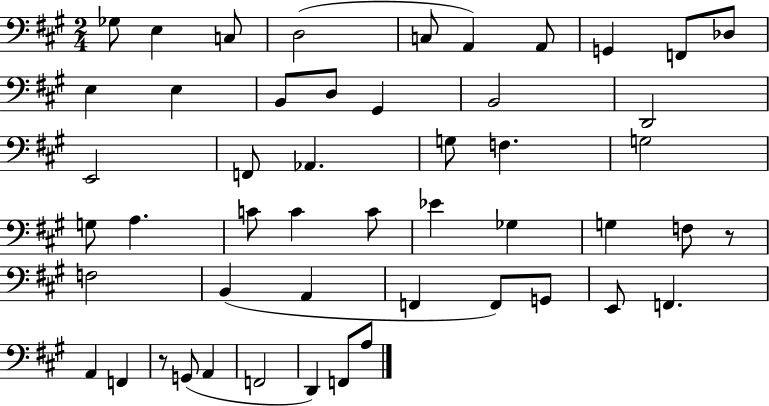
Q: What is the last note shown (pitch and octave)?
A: A3